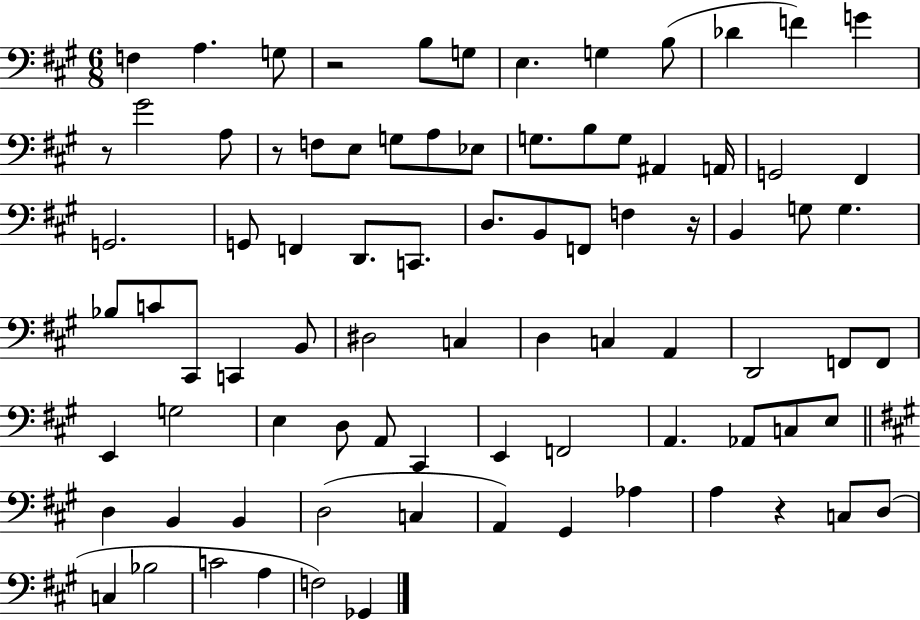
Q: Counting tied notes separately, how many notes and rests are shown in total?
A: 84